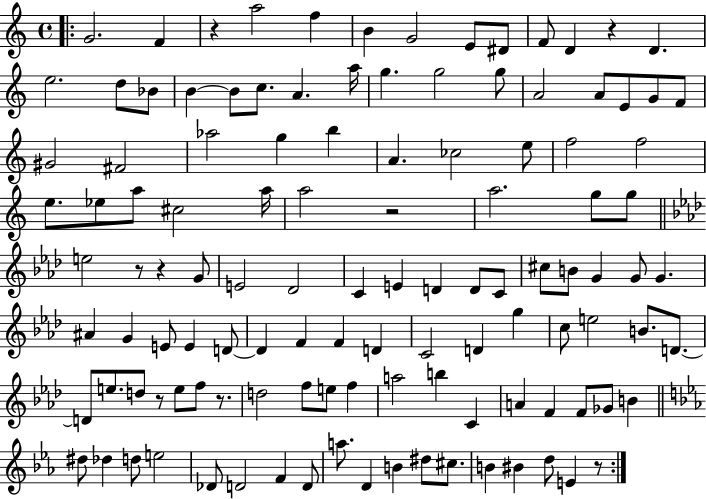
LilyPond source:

{
  \clef treble
  \time 4/4
  \defaultTimeSignature
  \key c \major
  \repeat volta 2 { \bar ".|:" g'2. f'4 | r4 a''2 f''4 | b'4 g'2 e'8 dis'8 | f'8 d'4 r4 d'4. | \break e''2. d''8 bes'8 | b'4~ b'8 c''8. a'4. a''16 | g''4. g''2 g''8 | a'2 a'8 e'8 g'8 f'8 | \break gis'2 fis'2 | aes''2 g''4 b''4 | a'4. ces''2 e''8 | f''2 f''2 | \break e''8. ees''8 a''8 cis''2 a''16 | a''2 r2 | a''2. g''8 g''8 | \bar "||" \break \key f \minor e''2 r8 r4 g'8 | e'2 des'2 | c'4 e'4 d'4 d'8 c'8 | cis''8 b'8 g'4 g'8 g'4. | \break ais'4 g'4 e'8 e'4 d'8~ | d'4 f'4 f'4 d'4 | c'2 d'4 g''4 | c''8 e''2 b'8. d'8.~ | \break d'8 e''8. d''8 r8 e''8 f''8 r8. | d''2 f''8 e''8 f''4 | a''2 b''4 c'4 | a'4 f'4 f'8 ges'8 b'4 | \break \bar "||" \break \key ees \major dis''8 des''4 d''8 e''2 | des'8 d'2 f'4 d'8 | a''8. d'4 b'4 dis''8 cis''8. | b'4 bis'4 d''8 e'4 r8 | \break }
}